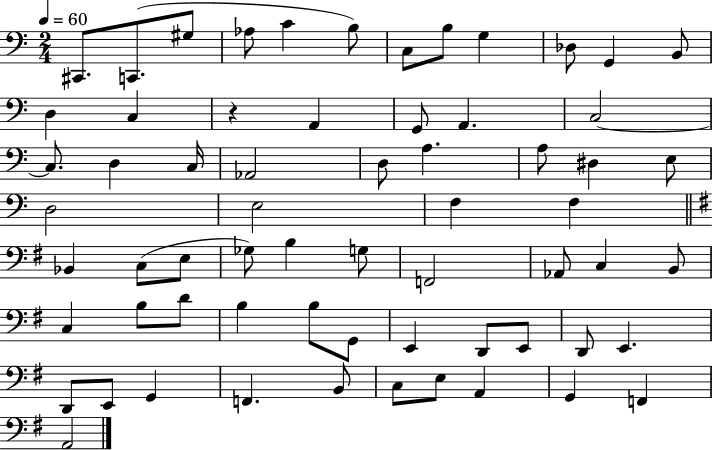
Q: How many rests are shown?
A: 1